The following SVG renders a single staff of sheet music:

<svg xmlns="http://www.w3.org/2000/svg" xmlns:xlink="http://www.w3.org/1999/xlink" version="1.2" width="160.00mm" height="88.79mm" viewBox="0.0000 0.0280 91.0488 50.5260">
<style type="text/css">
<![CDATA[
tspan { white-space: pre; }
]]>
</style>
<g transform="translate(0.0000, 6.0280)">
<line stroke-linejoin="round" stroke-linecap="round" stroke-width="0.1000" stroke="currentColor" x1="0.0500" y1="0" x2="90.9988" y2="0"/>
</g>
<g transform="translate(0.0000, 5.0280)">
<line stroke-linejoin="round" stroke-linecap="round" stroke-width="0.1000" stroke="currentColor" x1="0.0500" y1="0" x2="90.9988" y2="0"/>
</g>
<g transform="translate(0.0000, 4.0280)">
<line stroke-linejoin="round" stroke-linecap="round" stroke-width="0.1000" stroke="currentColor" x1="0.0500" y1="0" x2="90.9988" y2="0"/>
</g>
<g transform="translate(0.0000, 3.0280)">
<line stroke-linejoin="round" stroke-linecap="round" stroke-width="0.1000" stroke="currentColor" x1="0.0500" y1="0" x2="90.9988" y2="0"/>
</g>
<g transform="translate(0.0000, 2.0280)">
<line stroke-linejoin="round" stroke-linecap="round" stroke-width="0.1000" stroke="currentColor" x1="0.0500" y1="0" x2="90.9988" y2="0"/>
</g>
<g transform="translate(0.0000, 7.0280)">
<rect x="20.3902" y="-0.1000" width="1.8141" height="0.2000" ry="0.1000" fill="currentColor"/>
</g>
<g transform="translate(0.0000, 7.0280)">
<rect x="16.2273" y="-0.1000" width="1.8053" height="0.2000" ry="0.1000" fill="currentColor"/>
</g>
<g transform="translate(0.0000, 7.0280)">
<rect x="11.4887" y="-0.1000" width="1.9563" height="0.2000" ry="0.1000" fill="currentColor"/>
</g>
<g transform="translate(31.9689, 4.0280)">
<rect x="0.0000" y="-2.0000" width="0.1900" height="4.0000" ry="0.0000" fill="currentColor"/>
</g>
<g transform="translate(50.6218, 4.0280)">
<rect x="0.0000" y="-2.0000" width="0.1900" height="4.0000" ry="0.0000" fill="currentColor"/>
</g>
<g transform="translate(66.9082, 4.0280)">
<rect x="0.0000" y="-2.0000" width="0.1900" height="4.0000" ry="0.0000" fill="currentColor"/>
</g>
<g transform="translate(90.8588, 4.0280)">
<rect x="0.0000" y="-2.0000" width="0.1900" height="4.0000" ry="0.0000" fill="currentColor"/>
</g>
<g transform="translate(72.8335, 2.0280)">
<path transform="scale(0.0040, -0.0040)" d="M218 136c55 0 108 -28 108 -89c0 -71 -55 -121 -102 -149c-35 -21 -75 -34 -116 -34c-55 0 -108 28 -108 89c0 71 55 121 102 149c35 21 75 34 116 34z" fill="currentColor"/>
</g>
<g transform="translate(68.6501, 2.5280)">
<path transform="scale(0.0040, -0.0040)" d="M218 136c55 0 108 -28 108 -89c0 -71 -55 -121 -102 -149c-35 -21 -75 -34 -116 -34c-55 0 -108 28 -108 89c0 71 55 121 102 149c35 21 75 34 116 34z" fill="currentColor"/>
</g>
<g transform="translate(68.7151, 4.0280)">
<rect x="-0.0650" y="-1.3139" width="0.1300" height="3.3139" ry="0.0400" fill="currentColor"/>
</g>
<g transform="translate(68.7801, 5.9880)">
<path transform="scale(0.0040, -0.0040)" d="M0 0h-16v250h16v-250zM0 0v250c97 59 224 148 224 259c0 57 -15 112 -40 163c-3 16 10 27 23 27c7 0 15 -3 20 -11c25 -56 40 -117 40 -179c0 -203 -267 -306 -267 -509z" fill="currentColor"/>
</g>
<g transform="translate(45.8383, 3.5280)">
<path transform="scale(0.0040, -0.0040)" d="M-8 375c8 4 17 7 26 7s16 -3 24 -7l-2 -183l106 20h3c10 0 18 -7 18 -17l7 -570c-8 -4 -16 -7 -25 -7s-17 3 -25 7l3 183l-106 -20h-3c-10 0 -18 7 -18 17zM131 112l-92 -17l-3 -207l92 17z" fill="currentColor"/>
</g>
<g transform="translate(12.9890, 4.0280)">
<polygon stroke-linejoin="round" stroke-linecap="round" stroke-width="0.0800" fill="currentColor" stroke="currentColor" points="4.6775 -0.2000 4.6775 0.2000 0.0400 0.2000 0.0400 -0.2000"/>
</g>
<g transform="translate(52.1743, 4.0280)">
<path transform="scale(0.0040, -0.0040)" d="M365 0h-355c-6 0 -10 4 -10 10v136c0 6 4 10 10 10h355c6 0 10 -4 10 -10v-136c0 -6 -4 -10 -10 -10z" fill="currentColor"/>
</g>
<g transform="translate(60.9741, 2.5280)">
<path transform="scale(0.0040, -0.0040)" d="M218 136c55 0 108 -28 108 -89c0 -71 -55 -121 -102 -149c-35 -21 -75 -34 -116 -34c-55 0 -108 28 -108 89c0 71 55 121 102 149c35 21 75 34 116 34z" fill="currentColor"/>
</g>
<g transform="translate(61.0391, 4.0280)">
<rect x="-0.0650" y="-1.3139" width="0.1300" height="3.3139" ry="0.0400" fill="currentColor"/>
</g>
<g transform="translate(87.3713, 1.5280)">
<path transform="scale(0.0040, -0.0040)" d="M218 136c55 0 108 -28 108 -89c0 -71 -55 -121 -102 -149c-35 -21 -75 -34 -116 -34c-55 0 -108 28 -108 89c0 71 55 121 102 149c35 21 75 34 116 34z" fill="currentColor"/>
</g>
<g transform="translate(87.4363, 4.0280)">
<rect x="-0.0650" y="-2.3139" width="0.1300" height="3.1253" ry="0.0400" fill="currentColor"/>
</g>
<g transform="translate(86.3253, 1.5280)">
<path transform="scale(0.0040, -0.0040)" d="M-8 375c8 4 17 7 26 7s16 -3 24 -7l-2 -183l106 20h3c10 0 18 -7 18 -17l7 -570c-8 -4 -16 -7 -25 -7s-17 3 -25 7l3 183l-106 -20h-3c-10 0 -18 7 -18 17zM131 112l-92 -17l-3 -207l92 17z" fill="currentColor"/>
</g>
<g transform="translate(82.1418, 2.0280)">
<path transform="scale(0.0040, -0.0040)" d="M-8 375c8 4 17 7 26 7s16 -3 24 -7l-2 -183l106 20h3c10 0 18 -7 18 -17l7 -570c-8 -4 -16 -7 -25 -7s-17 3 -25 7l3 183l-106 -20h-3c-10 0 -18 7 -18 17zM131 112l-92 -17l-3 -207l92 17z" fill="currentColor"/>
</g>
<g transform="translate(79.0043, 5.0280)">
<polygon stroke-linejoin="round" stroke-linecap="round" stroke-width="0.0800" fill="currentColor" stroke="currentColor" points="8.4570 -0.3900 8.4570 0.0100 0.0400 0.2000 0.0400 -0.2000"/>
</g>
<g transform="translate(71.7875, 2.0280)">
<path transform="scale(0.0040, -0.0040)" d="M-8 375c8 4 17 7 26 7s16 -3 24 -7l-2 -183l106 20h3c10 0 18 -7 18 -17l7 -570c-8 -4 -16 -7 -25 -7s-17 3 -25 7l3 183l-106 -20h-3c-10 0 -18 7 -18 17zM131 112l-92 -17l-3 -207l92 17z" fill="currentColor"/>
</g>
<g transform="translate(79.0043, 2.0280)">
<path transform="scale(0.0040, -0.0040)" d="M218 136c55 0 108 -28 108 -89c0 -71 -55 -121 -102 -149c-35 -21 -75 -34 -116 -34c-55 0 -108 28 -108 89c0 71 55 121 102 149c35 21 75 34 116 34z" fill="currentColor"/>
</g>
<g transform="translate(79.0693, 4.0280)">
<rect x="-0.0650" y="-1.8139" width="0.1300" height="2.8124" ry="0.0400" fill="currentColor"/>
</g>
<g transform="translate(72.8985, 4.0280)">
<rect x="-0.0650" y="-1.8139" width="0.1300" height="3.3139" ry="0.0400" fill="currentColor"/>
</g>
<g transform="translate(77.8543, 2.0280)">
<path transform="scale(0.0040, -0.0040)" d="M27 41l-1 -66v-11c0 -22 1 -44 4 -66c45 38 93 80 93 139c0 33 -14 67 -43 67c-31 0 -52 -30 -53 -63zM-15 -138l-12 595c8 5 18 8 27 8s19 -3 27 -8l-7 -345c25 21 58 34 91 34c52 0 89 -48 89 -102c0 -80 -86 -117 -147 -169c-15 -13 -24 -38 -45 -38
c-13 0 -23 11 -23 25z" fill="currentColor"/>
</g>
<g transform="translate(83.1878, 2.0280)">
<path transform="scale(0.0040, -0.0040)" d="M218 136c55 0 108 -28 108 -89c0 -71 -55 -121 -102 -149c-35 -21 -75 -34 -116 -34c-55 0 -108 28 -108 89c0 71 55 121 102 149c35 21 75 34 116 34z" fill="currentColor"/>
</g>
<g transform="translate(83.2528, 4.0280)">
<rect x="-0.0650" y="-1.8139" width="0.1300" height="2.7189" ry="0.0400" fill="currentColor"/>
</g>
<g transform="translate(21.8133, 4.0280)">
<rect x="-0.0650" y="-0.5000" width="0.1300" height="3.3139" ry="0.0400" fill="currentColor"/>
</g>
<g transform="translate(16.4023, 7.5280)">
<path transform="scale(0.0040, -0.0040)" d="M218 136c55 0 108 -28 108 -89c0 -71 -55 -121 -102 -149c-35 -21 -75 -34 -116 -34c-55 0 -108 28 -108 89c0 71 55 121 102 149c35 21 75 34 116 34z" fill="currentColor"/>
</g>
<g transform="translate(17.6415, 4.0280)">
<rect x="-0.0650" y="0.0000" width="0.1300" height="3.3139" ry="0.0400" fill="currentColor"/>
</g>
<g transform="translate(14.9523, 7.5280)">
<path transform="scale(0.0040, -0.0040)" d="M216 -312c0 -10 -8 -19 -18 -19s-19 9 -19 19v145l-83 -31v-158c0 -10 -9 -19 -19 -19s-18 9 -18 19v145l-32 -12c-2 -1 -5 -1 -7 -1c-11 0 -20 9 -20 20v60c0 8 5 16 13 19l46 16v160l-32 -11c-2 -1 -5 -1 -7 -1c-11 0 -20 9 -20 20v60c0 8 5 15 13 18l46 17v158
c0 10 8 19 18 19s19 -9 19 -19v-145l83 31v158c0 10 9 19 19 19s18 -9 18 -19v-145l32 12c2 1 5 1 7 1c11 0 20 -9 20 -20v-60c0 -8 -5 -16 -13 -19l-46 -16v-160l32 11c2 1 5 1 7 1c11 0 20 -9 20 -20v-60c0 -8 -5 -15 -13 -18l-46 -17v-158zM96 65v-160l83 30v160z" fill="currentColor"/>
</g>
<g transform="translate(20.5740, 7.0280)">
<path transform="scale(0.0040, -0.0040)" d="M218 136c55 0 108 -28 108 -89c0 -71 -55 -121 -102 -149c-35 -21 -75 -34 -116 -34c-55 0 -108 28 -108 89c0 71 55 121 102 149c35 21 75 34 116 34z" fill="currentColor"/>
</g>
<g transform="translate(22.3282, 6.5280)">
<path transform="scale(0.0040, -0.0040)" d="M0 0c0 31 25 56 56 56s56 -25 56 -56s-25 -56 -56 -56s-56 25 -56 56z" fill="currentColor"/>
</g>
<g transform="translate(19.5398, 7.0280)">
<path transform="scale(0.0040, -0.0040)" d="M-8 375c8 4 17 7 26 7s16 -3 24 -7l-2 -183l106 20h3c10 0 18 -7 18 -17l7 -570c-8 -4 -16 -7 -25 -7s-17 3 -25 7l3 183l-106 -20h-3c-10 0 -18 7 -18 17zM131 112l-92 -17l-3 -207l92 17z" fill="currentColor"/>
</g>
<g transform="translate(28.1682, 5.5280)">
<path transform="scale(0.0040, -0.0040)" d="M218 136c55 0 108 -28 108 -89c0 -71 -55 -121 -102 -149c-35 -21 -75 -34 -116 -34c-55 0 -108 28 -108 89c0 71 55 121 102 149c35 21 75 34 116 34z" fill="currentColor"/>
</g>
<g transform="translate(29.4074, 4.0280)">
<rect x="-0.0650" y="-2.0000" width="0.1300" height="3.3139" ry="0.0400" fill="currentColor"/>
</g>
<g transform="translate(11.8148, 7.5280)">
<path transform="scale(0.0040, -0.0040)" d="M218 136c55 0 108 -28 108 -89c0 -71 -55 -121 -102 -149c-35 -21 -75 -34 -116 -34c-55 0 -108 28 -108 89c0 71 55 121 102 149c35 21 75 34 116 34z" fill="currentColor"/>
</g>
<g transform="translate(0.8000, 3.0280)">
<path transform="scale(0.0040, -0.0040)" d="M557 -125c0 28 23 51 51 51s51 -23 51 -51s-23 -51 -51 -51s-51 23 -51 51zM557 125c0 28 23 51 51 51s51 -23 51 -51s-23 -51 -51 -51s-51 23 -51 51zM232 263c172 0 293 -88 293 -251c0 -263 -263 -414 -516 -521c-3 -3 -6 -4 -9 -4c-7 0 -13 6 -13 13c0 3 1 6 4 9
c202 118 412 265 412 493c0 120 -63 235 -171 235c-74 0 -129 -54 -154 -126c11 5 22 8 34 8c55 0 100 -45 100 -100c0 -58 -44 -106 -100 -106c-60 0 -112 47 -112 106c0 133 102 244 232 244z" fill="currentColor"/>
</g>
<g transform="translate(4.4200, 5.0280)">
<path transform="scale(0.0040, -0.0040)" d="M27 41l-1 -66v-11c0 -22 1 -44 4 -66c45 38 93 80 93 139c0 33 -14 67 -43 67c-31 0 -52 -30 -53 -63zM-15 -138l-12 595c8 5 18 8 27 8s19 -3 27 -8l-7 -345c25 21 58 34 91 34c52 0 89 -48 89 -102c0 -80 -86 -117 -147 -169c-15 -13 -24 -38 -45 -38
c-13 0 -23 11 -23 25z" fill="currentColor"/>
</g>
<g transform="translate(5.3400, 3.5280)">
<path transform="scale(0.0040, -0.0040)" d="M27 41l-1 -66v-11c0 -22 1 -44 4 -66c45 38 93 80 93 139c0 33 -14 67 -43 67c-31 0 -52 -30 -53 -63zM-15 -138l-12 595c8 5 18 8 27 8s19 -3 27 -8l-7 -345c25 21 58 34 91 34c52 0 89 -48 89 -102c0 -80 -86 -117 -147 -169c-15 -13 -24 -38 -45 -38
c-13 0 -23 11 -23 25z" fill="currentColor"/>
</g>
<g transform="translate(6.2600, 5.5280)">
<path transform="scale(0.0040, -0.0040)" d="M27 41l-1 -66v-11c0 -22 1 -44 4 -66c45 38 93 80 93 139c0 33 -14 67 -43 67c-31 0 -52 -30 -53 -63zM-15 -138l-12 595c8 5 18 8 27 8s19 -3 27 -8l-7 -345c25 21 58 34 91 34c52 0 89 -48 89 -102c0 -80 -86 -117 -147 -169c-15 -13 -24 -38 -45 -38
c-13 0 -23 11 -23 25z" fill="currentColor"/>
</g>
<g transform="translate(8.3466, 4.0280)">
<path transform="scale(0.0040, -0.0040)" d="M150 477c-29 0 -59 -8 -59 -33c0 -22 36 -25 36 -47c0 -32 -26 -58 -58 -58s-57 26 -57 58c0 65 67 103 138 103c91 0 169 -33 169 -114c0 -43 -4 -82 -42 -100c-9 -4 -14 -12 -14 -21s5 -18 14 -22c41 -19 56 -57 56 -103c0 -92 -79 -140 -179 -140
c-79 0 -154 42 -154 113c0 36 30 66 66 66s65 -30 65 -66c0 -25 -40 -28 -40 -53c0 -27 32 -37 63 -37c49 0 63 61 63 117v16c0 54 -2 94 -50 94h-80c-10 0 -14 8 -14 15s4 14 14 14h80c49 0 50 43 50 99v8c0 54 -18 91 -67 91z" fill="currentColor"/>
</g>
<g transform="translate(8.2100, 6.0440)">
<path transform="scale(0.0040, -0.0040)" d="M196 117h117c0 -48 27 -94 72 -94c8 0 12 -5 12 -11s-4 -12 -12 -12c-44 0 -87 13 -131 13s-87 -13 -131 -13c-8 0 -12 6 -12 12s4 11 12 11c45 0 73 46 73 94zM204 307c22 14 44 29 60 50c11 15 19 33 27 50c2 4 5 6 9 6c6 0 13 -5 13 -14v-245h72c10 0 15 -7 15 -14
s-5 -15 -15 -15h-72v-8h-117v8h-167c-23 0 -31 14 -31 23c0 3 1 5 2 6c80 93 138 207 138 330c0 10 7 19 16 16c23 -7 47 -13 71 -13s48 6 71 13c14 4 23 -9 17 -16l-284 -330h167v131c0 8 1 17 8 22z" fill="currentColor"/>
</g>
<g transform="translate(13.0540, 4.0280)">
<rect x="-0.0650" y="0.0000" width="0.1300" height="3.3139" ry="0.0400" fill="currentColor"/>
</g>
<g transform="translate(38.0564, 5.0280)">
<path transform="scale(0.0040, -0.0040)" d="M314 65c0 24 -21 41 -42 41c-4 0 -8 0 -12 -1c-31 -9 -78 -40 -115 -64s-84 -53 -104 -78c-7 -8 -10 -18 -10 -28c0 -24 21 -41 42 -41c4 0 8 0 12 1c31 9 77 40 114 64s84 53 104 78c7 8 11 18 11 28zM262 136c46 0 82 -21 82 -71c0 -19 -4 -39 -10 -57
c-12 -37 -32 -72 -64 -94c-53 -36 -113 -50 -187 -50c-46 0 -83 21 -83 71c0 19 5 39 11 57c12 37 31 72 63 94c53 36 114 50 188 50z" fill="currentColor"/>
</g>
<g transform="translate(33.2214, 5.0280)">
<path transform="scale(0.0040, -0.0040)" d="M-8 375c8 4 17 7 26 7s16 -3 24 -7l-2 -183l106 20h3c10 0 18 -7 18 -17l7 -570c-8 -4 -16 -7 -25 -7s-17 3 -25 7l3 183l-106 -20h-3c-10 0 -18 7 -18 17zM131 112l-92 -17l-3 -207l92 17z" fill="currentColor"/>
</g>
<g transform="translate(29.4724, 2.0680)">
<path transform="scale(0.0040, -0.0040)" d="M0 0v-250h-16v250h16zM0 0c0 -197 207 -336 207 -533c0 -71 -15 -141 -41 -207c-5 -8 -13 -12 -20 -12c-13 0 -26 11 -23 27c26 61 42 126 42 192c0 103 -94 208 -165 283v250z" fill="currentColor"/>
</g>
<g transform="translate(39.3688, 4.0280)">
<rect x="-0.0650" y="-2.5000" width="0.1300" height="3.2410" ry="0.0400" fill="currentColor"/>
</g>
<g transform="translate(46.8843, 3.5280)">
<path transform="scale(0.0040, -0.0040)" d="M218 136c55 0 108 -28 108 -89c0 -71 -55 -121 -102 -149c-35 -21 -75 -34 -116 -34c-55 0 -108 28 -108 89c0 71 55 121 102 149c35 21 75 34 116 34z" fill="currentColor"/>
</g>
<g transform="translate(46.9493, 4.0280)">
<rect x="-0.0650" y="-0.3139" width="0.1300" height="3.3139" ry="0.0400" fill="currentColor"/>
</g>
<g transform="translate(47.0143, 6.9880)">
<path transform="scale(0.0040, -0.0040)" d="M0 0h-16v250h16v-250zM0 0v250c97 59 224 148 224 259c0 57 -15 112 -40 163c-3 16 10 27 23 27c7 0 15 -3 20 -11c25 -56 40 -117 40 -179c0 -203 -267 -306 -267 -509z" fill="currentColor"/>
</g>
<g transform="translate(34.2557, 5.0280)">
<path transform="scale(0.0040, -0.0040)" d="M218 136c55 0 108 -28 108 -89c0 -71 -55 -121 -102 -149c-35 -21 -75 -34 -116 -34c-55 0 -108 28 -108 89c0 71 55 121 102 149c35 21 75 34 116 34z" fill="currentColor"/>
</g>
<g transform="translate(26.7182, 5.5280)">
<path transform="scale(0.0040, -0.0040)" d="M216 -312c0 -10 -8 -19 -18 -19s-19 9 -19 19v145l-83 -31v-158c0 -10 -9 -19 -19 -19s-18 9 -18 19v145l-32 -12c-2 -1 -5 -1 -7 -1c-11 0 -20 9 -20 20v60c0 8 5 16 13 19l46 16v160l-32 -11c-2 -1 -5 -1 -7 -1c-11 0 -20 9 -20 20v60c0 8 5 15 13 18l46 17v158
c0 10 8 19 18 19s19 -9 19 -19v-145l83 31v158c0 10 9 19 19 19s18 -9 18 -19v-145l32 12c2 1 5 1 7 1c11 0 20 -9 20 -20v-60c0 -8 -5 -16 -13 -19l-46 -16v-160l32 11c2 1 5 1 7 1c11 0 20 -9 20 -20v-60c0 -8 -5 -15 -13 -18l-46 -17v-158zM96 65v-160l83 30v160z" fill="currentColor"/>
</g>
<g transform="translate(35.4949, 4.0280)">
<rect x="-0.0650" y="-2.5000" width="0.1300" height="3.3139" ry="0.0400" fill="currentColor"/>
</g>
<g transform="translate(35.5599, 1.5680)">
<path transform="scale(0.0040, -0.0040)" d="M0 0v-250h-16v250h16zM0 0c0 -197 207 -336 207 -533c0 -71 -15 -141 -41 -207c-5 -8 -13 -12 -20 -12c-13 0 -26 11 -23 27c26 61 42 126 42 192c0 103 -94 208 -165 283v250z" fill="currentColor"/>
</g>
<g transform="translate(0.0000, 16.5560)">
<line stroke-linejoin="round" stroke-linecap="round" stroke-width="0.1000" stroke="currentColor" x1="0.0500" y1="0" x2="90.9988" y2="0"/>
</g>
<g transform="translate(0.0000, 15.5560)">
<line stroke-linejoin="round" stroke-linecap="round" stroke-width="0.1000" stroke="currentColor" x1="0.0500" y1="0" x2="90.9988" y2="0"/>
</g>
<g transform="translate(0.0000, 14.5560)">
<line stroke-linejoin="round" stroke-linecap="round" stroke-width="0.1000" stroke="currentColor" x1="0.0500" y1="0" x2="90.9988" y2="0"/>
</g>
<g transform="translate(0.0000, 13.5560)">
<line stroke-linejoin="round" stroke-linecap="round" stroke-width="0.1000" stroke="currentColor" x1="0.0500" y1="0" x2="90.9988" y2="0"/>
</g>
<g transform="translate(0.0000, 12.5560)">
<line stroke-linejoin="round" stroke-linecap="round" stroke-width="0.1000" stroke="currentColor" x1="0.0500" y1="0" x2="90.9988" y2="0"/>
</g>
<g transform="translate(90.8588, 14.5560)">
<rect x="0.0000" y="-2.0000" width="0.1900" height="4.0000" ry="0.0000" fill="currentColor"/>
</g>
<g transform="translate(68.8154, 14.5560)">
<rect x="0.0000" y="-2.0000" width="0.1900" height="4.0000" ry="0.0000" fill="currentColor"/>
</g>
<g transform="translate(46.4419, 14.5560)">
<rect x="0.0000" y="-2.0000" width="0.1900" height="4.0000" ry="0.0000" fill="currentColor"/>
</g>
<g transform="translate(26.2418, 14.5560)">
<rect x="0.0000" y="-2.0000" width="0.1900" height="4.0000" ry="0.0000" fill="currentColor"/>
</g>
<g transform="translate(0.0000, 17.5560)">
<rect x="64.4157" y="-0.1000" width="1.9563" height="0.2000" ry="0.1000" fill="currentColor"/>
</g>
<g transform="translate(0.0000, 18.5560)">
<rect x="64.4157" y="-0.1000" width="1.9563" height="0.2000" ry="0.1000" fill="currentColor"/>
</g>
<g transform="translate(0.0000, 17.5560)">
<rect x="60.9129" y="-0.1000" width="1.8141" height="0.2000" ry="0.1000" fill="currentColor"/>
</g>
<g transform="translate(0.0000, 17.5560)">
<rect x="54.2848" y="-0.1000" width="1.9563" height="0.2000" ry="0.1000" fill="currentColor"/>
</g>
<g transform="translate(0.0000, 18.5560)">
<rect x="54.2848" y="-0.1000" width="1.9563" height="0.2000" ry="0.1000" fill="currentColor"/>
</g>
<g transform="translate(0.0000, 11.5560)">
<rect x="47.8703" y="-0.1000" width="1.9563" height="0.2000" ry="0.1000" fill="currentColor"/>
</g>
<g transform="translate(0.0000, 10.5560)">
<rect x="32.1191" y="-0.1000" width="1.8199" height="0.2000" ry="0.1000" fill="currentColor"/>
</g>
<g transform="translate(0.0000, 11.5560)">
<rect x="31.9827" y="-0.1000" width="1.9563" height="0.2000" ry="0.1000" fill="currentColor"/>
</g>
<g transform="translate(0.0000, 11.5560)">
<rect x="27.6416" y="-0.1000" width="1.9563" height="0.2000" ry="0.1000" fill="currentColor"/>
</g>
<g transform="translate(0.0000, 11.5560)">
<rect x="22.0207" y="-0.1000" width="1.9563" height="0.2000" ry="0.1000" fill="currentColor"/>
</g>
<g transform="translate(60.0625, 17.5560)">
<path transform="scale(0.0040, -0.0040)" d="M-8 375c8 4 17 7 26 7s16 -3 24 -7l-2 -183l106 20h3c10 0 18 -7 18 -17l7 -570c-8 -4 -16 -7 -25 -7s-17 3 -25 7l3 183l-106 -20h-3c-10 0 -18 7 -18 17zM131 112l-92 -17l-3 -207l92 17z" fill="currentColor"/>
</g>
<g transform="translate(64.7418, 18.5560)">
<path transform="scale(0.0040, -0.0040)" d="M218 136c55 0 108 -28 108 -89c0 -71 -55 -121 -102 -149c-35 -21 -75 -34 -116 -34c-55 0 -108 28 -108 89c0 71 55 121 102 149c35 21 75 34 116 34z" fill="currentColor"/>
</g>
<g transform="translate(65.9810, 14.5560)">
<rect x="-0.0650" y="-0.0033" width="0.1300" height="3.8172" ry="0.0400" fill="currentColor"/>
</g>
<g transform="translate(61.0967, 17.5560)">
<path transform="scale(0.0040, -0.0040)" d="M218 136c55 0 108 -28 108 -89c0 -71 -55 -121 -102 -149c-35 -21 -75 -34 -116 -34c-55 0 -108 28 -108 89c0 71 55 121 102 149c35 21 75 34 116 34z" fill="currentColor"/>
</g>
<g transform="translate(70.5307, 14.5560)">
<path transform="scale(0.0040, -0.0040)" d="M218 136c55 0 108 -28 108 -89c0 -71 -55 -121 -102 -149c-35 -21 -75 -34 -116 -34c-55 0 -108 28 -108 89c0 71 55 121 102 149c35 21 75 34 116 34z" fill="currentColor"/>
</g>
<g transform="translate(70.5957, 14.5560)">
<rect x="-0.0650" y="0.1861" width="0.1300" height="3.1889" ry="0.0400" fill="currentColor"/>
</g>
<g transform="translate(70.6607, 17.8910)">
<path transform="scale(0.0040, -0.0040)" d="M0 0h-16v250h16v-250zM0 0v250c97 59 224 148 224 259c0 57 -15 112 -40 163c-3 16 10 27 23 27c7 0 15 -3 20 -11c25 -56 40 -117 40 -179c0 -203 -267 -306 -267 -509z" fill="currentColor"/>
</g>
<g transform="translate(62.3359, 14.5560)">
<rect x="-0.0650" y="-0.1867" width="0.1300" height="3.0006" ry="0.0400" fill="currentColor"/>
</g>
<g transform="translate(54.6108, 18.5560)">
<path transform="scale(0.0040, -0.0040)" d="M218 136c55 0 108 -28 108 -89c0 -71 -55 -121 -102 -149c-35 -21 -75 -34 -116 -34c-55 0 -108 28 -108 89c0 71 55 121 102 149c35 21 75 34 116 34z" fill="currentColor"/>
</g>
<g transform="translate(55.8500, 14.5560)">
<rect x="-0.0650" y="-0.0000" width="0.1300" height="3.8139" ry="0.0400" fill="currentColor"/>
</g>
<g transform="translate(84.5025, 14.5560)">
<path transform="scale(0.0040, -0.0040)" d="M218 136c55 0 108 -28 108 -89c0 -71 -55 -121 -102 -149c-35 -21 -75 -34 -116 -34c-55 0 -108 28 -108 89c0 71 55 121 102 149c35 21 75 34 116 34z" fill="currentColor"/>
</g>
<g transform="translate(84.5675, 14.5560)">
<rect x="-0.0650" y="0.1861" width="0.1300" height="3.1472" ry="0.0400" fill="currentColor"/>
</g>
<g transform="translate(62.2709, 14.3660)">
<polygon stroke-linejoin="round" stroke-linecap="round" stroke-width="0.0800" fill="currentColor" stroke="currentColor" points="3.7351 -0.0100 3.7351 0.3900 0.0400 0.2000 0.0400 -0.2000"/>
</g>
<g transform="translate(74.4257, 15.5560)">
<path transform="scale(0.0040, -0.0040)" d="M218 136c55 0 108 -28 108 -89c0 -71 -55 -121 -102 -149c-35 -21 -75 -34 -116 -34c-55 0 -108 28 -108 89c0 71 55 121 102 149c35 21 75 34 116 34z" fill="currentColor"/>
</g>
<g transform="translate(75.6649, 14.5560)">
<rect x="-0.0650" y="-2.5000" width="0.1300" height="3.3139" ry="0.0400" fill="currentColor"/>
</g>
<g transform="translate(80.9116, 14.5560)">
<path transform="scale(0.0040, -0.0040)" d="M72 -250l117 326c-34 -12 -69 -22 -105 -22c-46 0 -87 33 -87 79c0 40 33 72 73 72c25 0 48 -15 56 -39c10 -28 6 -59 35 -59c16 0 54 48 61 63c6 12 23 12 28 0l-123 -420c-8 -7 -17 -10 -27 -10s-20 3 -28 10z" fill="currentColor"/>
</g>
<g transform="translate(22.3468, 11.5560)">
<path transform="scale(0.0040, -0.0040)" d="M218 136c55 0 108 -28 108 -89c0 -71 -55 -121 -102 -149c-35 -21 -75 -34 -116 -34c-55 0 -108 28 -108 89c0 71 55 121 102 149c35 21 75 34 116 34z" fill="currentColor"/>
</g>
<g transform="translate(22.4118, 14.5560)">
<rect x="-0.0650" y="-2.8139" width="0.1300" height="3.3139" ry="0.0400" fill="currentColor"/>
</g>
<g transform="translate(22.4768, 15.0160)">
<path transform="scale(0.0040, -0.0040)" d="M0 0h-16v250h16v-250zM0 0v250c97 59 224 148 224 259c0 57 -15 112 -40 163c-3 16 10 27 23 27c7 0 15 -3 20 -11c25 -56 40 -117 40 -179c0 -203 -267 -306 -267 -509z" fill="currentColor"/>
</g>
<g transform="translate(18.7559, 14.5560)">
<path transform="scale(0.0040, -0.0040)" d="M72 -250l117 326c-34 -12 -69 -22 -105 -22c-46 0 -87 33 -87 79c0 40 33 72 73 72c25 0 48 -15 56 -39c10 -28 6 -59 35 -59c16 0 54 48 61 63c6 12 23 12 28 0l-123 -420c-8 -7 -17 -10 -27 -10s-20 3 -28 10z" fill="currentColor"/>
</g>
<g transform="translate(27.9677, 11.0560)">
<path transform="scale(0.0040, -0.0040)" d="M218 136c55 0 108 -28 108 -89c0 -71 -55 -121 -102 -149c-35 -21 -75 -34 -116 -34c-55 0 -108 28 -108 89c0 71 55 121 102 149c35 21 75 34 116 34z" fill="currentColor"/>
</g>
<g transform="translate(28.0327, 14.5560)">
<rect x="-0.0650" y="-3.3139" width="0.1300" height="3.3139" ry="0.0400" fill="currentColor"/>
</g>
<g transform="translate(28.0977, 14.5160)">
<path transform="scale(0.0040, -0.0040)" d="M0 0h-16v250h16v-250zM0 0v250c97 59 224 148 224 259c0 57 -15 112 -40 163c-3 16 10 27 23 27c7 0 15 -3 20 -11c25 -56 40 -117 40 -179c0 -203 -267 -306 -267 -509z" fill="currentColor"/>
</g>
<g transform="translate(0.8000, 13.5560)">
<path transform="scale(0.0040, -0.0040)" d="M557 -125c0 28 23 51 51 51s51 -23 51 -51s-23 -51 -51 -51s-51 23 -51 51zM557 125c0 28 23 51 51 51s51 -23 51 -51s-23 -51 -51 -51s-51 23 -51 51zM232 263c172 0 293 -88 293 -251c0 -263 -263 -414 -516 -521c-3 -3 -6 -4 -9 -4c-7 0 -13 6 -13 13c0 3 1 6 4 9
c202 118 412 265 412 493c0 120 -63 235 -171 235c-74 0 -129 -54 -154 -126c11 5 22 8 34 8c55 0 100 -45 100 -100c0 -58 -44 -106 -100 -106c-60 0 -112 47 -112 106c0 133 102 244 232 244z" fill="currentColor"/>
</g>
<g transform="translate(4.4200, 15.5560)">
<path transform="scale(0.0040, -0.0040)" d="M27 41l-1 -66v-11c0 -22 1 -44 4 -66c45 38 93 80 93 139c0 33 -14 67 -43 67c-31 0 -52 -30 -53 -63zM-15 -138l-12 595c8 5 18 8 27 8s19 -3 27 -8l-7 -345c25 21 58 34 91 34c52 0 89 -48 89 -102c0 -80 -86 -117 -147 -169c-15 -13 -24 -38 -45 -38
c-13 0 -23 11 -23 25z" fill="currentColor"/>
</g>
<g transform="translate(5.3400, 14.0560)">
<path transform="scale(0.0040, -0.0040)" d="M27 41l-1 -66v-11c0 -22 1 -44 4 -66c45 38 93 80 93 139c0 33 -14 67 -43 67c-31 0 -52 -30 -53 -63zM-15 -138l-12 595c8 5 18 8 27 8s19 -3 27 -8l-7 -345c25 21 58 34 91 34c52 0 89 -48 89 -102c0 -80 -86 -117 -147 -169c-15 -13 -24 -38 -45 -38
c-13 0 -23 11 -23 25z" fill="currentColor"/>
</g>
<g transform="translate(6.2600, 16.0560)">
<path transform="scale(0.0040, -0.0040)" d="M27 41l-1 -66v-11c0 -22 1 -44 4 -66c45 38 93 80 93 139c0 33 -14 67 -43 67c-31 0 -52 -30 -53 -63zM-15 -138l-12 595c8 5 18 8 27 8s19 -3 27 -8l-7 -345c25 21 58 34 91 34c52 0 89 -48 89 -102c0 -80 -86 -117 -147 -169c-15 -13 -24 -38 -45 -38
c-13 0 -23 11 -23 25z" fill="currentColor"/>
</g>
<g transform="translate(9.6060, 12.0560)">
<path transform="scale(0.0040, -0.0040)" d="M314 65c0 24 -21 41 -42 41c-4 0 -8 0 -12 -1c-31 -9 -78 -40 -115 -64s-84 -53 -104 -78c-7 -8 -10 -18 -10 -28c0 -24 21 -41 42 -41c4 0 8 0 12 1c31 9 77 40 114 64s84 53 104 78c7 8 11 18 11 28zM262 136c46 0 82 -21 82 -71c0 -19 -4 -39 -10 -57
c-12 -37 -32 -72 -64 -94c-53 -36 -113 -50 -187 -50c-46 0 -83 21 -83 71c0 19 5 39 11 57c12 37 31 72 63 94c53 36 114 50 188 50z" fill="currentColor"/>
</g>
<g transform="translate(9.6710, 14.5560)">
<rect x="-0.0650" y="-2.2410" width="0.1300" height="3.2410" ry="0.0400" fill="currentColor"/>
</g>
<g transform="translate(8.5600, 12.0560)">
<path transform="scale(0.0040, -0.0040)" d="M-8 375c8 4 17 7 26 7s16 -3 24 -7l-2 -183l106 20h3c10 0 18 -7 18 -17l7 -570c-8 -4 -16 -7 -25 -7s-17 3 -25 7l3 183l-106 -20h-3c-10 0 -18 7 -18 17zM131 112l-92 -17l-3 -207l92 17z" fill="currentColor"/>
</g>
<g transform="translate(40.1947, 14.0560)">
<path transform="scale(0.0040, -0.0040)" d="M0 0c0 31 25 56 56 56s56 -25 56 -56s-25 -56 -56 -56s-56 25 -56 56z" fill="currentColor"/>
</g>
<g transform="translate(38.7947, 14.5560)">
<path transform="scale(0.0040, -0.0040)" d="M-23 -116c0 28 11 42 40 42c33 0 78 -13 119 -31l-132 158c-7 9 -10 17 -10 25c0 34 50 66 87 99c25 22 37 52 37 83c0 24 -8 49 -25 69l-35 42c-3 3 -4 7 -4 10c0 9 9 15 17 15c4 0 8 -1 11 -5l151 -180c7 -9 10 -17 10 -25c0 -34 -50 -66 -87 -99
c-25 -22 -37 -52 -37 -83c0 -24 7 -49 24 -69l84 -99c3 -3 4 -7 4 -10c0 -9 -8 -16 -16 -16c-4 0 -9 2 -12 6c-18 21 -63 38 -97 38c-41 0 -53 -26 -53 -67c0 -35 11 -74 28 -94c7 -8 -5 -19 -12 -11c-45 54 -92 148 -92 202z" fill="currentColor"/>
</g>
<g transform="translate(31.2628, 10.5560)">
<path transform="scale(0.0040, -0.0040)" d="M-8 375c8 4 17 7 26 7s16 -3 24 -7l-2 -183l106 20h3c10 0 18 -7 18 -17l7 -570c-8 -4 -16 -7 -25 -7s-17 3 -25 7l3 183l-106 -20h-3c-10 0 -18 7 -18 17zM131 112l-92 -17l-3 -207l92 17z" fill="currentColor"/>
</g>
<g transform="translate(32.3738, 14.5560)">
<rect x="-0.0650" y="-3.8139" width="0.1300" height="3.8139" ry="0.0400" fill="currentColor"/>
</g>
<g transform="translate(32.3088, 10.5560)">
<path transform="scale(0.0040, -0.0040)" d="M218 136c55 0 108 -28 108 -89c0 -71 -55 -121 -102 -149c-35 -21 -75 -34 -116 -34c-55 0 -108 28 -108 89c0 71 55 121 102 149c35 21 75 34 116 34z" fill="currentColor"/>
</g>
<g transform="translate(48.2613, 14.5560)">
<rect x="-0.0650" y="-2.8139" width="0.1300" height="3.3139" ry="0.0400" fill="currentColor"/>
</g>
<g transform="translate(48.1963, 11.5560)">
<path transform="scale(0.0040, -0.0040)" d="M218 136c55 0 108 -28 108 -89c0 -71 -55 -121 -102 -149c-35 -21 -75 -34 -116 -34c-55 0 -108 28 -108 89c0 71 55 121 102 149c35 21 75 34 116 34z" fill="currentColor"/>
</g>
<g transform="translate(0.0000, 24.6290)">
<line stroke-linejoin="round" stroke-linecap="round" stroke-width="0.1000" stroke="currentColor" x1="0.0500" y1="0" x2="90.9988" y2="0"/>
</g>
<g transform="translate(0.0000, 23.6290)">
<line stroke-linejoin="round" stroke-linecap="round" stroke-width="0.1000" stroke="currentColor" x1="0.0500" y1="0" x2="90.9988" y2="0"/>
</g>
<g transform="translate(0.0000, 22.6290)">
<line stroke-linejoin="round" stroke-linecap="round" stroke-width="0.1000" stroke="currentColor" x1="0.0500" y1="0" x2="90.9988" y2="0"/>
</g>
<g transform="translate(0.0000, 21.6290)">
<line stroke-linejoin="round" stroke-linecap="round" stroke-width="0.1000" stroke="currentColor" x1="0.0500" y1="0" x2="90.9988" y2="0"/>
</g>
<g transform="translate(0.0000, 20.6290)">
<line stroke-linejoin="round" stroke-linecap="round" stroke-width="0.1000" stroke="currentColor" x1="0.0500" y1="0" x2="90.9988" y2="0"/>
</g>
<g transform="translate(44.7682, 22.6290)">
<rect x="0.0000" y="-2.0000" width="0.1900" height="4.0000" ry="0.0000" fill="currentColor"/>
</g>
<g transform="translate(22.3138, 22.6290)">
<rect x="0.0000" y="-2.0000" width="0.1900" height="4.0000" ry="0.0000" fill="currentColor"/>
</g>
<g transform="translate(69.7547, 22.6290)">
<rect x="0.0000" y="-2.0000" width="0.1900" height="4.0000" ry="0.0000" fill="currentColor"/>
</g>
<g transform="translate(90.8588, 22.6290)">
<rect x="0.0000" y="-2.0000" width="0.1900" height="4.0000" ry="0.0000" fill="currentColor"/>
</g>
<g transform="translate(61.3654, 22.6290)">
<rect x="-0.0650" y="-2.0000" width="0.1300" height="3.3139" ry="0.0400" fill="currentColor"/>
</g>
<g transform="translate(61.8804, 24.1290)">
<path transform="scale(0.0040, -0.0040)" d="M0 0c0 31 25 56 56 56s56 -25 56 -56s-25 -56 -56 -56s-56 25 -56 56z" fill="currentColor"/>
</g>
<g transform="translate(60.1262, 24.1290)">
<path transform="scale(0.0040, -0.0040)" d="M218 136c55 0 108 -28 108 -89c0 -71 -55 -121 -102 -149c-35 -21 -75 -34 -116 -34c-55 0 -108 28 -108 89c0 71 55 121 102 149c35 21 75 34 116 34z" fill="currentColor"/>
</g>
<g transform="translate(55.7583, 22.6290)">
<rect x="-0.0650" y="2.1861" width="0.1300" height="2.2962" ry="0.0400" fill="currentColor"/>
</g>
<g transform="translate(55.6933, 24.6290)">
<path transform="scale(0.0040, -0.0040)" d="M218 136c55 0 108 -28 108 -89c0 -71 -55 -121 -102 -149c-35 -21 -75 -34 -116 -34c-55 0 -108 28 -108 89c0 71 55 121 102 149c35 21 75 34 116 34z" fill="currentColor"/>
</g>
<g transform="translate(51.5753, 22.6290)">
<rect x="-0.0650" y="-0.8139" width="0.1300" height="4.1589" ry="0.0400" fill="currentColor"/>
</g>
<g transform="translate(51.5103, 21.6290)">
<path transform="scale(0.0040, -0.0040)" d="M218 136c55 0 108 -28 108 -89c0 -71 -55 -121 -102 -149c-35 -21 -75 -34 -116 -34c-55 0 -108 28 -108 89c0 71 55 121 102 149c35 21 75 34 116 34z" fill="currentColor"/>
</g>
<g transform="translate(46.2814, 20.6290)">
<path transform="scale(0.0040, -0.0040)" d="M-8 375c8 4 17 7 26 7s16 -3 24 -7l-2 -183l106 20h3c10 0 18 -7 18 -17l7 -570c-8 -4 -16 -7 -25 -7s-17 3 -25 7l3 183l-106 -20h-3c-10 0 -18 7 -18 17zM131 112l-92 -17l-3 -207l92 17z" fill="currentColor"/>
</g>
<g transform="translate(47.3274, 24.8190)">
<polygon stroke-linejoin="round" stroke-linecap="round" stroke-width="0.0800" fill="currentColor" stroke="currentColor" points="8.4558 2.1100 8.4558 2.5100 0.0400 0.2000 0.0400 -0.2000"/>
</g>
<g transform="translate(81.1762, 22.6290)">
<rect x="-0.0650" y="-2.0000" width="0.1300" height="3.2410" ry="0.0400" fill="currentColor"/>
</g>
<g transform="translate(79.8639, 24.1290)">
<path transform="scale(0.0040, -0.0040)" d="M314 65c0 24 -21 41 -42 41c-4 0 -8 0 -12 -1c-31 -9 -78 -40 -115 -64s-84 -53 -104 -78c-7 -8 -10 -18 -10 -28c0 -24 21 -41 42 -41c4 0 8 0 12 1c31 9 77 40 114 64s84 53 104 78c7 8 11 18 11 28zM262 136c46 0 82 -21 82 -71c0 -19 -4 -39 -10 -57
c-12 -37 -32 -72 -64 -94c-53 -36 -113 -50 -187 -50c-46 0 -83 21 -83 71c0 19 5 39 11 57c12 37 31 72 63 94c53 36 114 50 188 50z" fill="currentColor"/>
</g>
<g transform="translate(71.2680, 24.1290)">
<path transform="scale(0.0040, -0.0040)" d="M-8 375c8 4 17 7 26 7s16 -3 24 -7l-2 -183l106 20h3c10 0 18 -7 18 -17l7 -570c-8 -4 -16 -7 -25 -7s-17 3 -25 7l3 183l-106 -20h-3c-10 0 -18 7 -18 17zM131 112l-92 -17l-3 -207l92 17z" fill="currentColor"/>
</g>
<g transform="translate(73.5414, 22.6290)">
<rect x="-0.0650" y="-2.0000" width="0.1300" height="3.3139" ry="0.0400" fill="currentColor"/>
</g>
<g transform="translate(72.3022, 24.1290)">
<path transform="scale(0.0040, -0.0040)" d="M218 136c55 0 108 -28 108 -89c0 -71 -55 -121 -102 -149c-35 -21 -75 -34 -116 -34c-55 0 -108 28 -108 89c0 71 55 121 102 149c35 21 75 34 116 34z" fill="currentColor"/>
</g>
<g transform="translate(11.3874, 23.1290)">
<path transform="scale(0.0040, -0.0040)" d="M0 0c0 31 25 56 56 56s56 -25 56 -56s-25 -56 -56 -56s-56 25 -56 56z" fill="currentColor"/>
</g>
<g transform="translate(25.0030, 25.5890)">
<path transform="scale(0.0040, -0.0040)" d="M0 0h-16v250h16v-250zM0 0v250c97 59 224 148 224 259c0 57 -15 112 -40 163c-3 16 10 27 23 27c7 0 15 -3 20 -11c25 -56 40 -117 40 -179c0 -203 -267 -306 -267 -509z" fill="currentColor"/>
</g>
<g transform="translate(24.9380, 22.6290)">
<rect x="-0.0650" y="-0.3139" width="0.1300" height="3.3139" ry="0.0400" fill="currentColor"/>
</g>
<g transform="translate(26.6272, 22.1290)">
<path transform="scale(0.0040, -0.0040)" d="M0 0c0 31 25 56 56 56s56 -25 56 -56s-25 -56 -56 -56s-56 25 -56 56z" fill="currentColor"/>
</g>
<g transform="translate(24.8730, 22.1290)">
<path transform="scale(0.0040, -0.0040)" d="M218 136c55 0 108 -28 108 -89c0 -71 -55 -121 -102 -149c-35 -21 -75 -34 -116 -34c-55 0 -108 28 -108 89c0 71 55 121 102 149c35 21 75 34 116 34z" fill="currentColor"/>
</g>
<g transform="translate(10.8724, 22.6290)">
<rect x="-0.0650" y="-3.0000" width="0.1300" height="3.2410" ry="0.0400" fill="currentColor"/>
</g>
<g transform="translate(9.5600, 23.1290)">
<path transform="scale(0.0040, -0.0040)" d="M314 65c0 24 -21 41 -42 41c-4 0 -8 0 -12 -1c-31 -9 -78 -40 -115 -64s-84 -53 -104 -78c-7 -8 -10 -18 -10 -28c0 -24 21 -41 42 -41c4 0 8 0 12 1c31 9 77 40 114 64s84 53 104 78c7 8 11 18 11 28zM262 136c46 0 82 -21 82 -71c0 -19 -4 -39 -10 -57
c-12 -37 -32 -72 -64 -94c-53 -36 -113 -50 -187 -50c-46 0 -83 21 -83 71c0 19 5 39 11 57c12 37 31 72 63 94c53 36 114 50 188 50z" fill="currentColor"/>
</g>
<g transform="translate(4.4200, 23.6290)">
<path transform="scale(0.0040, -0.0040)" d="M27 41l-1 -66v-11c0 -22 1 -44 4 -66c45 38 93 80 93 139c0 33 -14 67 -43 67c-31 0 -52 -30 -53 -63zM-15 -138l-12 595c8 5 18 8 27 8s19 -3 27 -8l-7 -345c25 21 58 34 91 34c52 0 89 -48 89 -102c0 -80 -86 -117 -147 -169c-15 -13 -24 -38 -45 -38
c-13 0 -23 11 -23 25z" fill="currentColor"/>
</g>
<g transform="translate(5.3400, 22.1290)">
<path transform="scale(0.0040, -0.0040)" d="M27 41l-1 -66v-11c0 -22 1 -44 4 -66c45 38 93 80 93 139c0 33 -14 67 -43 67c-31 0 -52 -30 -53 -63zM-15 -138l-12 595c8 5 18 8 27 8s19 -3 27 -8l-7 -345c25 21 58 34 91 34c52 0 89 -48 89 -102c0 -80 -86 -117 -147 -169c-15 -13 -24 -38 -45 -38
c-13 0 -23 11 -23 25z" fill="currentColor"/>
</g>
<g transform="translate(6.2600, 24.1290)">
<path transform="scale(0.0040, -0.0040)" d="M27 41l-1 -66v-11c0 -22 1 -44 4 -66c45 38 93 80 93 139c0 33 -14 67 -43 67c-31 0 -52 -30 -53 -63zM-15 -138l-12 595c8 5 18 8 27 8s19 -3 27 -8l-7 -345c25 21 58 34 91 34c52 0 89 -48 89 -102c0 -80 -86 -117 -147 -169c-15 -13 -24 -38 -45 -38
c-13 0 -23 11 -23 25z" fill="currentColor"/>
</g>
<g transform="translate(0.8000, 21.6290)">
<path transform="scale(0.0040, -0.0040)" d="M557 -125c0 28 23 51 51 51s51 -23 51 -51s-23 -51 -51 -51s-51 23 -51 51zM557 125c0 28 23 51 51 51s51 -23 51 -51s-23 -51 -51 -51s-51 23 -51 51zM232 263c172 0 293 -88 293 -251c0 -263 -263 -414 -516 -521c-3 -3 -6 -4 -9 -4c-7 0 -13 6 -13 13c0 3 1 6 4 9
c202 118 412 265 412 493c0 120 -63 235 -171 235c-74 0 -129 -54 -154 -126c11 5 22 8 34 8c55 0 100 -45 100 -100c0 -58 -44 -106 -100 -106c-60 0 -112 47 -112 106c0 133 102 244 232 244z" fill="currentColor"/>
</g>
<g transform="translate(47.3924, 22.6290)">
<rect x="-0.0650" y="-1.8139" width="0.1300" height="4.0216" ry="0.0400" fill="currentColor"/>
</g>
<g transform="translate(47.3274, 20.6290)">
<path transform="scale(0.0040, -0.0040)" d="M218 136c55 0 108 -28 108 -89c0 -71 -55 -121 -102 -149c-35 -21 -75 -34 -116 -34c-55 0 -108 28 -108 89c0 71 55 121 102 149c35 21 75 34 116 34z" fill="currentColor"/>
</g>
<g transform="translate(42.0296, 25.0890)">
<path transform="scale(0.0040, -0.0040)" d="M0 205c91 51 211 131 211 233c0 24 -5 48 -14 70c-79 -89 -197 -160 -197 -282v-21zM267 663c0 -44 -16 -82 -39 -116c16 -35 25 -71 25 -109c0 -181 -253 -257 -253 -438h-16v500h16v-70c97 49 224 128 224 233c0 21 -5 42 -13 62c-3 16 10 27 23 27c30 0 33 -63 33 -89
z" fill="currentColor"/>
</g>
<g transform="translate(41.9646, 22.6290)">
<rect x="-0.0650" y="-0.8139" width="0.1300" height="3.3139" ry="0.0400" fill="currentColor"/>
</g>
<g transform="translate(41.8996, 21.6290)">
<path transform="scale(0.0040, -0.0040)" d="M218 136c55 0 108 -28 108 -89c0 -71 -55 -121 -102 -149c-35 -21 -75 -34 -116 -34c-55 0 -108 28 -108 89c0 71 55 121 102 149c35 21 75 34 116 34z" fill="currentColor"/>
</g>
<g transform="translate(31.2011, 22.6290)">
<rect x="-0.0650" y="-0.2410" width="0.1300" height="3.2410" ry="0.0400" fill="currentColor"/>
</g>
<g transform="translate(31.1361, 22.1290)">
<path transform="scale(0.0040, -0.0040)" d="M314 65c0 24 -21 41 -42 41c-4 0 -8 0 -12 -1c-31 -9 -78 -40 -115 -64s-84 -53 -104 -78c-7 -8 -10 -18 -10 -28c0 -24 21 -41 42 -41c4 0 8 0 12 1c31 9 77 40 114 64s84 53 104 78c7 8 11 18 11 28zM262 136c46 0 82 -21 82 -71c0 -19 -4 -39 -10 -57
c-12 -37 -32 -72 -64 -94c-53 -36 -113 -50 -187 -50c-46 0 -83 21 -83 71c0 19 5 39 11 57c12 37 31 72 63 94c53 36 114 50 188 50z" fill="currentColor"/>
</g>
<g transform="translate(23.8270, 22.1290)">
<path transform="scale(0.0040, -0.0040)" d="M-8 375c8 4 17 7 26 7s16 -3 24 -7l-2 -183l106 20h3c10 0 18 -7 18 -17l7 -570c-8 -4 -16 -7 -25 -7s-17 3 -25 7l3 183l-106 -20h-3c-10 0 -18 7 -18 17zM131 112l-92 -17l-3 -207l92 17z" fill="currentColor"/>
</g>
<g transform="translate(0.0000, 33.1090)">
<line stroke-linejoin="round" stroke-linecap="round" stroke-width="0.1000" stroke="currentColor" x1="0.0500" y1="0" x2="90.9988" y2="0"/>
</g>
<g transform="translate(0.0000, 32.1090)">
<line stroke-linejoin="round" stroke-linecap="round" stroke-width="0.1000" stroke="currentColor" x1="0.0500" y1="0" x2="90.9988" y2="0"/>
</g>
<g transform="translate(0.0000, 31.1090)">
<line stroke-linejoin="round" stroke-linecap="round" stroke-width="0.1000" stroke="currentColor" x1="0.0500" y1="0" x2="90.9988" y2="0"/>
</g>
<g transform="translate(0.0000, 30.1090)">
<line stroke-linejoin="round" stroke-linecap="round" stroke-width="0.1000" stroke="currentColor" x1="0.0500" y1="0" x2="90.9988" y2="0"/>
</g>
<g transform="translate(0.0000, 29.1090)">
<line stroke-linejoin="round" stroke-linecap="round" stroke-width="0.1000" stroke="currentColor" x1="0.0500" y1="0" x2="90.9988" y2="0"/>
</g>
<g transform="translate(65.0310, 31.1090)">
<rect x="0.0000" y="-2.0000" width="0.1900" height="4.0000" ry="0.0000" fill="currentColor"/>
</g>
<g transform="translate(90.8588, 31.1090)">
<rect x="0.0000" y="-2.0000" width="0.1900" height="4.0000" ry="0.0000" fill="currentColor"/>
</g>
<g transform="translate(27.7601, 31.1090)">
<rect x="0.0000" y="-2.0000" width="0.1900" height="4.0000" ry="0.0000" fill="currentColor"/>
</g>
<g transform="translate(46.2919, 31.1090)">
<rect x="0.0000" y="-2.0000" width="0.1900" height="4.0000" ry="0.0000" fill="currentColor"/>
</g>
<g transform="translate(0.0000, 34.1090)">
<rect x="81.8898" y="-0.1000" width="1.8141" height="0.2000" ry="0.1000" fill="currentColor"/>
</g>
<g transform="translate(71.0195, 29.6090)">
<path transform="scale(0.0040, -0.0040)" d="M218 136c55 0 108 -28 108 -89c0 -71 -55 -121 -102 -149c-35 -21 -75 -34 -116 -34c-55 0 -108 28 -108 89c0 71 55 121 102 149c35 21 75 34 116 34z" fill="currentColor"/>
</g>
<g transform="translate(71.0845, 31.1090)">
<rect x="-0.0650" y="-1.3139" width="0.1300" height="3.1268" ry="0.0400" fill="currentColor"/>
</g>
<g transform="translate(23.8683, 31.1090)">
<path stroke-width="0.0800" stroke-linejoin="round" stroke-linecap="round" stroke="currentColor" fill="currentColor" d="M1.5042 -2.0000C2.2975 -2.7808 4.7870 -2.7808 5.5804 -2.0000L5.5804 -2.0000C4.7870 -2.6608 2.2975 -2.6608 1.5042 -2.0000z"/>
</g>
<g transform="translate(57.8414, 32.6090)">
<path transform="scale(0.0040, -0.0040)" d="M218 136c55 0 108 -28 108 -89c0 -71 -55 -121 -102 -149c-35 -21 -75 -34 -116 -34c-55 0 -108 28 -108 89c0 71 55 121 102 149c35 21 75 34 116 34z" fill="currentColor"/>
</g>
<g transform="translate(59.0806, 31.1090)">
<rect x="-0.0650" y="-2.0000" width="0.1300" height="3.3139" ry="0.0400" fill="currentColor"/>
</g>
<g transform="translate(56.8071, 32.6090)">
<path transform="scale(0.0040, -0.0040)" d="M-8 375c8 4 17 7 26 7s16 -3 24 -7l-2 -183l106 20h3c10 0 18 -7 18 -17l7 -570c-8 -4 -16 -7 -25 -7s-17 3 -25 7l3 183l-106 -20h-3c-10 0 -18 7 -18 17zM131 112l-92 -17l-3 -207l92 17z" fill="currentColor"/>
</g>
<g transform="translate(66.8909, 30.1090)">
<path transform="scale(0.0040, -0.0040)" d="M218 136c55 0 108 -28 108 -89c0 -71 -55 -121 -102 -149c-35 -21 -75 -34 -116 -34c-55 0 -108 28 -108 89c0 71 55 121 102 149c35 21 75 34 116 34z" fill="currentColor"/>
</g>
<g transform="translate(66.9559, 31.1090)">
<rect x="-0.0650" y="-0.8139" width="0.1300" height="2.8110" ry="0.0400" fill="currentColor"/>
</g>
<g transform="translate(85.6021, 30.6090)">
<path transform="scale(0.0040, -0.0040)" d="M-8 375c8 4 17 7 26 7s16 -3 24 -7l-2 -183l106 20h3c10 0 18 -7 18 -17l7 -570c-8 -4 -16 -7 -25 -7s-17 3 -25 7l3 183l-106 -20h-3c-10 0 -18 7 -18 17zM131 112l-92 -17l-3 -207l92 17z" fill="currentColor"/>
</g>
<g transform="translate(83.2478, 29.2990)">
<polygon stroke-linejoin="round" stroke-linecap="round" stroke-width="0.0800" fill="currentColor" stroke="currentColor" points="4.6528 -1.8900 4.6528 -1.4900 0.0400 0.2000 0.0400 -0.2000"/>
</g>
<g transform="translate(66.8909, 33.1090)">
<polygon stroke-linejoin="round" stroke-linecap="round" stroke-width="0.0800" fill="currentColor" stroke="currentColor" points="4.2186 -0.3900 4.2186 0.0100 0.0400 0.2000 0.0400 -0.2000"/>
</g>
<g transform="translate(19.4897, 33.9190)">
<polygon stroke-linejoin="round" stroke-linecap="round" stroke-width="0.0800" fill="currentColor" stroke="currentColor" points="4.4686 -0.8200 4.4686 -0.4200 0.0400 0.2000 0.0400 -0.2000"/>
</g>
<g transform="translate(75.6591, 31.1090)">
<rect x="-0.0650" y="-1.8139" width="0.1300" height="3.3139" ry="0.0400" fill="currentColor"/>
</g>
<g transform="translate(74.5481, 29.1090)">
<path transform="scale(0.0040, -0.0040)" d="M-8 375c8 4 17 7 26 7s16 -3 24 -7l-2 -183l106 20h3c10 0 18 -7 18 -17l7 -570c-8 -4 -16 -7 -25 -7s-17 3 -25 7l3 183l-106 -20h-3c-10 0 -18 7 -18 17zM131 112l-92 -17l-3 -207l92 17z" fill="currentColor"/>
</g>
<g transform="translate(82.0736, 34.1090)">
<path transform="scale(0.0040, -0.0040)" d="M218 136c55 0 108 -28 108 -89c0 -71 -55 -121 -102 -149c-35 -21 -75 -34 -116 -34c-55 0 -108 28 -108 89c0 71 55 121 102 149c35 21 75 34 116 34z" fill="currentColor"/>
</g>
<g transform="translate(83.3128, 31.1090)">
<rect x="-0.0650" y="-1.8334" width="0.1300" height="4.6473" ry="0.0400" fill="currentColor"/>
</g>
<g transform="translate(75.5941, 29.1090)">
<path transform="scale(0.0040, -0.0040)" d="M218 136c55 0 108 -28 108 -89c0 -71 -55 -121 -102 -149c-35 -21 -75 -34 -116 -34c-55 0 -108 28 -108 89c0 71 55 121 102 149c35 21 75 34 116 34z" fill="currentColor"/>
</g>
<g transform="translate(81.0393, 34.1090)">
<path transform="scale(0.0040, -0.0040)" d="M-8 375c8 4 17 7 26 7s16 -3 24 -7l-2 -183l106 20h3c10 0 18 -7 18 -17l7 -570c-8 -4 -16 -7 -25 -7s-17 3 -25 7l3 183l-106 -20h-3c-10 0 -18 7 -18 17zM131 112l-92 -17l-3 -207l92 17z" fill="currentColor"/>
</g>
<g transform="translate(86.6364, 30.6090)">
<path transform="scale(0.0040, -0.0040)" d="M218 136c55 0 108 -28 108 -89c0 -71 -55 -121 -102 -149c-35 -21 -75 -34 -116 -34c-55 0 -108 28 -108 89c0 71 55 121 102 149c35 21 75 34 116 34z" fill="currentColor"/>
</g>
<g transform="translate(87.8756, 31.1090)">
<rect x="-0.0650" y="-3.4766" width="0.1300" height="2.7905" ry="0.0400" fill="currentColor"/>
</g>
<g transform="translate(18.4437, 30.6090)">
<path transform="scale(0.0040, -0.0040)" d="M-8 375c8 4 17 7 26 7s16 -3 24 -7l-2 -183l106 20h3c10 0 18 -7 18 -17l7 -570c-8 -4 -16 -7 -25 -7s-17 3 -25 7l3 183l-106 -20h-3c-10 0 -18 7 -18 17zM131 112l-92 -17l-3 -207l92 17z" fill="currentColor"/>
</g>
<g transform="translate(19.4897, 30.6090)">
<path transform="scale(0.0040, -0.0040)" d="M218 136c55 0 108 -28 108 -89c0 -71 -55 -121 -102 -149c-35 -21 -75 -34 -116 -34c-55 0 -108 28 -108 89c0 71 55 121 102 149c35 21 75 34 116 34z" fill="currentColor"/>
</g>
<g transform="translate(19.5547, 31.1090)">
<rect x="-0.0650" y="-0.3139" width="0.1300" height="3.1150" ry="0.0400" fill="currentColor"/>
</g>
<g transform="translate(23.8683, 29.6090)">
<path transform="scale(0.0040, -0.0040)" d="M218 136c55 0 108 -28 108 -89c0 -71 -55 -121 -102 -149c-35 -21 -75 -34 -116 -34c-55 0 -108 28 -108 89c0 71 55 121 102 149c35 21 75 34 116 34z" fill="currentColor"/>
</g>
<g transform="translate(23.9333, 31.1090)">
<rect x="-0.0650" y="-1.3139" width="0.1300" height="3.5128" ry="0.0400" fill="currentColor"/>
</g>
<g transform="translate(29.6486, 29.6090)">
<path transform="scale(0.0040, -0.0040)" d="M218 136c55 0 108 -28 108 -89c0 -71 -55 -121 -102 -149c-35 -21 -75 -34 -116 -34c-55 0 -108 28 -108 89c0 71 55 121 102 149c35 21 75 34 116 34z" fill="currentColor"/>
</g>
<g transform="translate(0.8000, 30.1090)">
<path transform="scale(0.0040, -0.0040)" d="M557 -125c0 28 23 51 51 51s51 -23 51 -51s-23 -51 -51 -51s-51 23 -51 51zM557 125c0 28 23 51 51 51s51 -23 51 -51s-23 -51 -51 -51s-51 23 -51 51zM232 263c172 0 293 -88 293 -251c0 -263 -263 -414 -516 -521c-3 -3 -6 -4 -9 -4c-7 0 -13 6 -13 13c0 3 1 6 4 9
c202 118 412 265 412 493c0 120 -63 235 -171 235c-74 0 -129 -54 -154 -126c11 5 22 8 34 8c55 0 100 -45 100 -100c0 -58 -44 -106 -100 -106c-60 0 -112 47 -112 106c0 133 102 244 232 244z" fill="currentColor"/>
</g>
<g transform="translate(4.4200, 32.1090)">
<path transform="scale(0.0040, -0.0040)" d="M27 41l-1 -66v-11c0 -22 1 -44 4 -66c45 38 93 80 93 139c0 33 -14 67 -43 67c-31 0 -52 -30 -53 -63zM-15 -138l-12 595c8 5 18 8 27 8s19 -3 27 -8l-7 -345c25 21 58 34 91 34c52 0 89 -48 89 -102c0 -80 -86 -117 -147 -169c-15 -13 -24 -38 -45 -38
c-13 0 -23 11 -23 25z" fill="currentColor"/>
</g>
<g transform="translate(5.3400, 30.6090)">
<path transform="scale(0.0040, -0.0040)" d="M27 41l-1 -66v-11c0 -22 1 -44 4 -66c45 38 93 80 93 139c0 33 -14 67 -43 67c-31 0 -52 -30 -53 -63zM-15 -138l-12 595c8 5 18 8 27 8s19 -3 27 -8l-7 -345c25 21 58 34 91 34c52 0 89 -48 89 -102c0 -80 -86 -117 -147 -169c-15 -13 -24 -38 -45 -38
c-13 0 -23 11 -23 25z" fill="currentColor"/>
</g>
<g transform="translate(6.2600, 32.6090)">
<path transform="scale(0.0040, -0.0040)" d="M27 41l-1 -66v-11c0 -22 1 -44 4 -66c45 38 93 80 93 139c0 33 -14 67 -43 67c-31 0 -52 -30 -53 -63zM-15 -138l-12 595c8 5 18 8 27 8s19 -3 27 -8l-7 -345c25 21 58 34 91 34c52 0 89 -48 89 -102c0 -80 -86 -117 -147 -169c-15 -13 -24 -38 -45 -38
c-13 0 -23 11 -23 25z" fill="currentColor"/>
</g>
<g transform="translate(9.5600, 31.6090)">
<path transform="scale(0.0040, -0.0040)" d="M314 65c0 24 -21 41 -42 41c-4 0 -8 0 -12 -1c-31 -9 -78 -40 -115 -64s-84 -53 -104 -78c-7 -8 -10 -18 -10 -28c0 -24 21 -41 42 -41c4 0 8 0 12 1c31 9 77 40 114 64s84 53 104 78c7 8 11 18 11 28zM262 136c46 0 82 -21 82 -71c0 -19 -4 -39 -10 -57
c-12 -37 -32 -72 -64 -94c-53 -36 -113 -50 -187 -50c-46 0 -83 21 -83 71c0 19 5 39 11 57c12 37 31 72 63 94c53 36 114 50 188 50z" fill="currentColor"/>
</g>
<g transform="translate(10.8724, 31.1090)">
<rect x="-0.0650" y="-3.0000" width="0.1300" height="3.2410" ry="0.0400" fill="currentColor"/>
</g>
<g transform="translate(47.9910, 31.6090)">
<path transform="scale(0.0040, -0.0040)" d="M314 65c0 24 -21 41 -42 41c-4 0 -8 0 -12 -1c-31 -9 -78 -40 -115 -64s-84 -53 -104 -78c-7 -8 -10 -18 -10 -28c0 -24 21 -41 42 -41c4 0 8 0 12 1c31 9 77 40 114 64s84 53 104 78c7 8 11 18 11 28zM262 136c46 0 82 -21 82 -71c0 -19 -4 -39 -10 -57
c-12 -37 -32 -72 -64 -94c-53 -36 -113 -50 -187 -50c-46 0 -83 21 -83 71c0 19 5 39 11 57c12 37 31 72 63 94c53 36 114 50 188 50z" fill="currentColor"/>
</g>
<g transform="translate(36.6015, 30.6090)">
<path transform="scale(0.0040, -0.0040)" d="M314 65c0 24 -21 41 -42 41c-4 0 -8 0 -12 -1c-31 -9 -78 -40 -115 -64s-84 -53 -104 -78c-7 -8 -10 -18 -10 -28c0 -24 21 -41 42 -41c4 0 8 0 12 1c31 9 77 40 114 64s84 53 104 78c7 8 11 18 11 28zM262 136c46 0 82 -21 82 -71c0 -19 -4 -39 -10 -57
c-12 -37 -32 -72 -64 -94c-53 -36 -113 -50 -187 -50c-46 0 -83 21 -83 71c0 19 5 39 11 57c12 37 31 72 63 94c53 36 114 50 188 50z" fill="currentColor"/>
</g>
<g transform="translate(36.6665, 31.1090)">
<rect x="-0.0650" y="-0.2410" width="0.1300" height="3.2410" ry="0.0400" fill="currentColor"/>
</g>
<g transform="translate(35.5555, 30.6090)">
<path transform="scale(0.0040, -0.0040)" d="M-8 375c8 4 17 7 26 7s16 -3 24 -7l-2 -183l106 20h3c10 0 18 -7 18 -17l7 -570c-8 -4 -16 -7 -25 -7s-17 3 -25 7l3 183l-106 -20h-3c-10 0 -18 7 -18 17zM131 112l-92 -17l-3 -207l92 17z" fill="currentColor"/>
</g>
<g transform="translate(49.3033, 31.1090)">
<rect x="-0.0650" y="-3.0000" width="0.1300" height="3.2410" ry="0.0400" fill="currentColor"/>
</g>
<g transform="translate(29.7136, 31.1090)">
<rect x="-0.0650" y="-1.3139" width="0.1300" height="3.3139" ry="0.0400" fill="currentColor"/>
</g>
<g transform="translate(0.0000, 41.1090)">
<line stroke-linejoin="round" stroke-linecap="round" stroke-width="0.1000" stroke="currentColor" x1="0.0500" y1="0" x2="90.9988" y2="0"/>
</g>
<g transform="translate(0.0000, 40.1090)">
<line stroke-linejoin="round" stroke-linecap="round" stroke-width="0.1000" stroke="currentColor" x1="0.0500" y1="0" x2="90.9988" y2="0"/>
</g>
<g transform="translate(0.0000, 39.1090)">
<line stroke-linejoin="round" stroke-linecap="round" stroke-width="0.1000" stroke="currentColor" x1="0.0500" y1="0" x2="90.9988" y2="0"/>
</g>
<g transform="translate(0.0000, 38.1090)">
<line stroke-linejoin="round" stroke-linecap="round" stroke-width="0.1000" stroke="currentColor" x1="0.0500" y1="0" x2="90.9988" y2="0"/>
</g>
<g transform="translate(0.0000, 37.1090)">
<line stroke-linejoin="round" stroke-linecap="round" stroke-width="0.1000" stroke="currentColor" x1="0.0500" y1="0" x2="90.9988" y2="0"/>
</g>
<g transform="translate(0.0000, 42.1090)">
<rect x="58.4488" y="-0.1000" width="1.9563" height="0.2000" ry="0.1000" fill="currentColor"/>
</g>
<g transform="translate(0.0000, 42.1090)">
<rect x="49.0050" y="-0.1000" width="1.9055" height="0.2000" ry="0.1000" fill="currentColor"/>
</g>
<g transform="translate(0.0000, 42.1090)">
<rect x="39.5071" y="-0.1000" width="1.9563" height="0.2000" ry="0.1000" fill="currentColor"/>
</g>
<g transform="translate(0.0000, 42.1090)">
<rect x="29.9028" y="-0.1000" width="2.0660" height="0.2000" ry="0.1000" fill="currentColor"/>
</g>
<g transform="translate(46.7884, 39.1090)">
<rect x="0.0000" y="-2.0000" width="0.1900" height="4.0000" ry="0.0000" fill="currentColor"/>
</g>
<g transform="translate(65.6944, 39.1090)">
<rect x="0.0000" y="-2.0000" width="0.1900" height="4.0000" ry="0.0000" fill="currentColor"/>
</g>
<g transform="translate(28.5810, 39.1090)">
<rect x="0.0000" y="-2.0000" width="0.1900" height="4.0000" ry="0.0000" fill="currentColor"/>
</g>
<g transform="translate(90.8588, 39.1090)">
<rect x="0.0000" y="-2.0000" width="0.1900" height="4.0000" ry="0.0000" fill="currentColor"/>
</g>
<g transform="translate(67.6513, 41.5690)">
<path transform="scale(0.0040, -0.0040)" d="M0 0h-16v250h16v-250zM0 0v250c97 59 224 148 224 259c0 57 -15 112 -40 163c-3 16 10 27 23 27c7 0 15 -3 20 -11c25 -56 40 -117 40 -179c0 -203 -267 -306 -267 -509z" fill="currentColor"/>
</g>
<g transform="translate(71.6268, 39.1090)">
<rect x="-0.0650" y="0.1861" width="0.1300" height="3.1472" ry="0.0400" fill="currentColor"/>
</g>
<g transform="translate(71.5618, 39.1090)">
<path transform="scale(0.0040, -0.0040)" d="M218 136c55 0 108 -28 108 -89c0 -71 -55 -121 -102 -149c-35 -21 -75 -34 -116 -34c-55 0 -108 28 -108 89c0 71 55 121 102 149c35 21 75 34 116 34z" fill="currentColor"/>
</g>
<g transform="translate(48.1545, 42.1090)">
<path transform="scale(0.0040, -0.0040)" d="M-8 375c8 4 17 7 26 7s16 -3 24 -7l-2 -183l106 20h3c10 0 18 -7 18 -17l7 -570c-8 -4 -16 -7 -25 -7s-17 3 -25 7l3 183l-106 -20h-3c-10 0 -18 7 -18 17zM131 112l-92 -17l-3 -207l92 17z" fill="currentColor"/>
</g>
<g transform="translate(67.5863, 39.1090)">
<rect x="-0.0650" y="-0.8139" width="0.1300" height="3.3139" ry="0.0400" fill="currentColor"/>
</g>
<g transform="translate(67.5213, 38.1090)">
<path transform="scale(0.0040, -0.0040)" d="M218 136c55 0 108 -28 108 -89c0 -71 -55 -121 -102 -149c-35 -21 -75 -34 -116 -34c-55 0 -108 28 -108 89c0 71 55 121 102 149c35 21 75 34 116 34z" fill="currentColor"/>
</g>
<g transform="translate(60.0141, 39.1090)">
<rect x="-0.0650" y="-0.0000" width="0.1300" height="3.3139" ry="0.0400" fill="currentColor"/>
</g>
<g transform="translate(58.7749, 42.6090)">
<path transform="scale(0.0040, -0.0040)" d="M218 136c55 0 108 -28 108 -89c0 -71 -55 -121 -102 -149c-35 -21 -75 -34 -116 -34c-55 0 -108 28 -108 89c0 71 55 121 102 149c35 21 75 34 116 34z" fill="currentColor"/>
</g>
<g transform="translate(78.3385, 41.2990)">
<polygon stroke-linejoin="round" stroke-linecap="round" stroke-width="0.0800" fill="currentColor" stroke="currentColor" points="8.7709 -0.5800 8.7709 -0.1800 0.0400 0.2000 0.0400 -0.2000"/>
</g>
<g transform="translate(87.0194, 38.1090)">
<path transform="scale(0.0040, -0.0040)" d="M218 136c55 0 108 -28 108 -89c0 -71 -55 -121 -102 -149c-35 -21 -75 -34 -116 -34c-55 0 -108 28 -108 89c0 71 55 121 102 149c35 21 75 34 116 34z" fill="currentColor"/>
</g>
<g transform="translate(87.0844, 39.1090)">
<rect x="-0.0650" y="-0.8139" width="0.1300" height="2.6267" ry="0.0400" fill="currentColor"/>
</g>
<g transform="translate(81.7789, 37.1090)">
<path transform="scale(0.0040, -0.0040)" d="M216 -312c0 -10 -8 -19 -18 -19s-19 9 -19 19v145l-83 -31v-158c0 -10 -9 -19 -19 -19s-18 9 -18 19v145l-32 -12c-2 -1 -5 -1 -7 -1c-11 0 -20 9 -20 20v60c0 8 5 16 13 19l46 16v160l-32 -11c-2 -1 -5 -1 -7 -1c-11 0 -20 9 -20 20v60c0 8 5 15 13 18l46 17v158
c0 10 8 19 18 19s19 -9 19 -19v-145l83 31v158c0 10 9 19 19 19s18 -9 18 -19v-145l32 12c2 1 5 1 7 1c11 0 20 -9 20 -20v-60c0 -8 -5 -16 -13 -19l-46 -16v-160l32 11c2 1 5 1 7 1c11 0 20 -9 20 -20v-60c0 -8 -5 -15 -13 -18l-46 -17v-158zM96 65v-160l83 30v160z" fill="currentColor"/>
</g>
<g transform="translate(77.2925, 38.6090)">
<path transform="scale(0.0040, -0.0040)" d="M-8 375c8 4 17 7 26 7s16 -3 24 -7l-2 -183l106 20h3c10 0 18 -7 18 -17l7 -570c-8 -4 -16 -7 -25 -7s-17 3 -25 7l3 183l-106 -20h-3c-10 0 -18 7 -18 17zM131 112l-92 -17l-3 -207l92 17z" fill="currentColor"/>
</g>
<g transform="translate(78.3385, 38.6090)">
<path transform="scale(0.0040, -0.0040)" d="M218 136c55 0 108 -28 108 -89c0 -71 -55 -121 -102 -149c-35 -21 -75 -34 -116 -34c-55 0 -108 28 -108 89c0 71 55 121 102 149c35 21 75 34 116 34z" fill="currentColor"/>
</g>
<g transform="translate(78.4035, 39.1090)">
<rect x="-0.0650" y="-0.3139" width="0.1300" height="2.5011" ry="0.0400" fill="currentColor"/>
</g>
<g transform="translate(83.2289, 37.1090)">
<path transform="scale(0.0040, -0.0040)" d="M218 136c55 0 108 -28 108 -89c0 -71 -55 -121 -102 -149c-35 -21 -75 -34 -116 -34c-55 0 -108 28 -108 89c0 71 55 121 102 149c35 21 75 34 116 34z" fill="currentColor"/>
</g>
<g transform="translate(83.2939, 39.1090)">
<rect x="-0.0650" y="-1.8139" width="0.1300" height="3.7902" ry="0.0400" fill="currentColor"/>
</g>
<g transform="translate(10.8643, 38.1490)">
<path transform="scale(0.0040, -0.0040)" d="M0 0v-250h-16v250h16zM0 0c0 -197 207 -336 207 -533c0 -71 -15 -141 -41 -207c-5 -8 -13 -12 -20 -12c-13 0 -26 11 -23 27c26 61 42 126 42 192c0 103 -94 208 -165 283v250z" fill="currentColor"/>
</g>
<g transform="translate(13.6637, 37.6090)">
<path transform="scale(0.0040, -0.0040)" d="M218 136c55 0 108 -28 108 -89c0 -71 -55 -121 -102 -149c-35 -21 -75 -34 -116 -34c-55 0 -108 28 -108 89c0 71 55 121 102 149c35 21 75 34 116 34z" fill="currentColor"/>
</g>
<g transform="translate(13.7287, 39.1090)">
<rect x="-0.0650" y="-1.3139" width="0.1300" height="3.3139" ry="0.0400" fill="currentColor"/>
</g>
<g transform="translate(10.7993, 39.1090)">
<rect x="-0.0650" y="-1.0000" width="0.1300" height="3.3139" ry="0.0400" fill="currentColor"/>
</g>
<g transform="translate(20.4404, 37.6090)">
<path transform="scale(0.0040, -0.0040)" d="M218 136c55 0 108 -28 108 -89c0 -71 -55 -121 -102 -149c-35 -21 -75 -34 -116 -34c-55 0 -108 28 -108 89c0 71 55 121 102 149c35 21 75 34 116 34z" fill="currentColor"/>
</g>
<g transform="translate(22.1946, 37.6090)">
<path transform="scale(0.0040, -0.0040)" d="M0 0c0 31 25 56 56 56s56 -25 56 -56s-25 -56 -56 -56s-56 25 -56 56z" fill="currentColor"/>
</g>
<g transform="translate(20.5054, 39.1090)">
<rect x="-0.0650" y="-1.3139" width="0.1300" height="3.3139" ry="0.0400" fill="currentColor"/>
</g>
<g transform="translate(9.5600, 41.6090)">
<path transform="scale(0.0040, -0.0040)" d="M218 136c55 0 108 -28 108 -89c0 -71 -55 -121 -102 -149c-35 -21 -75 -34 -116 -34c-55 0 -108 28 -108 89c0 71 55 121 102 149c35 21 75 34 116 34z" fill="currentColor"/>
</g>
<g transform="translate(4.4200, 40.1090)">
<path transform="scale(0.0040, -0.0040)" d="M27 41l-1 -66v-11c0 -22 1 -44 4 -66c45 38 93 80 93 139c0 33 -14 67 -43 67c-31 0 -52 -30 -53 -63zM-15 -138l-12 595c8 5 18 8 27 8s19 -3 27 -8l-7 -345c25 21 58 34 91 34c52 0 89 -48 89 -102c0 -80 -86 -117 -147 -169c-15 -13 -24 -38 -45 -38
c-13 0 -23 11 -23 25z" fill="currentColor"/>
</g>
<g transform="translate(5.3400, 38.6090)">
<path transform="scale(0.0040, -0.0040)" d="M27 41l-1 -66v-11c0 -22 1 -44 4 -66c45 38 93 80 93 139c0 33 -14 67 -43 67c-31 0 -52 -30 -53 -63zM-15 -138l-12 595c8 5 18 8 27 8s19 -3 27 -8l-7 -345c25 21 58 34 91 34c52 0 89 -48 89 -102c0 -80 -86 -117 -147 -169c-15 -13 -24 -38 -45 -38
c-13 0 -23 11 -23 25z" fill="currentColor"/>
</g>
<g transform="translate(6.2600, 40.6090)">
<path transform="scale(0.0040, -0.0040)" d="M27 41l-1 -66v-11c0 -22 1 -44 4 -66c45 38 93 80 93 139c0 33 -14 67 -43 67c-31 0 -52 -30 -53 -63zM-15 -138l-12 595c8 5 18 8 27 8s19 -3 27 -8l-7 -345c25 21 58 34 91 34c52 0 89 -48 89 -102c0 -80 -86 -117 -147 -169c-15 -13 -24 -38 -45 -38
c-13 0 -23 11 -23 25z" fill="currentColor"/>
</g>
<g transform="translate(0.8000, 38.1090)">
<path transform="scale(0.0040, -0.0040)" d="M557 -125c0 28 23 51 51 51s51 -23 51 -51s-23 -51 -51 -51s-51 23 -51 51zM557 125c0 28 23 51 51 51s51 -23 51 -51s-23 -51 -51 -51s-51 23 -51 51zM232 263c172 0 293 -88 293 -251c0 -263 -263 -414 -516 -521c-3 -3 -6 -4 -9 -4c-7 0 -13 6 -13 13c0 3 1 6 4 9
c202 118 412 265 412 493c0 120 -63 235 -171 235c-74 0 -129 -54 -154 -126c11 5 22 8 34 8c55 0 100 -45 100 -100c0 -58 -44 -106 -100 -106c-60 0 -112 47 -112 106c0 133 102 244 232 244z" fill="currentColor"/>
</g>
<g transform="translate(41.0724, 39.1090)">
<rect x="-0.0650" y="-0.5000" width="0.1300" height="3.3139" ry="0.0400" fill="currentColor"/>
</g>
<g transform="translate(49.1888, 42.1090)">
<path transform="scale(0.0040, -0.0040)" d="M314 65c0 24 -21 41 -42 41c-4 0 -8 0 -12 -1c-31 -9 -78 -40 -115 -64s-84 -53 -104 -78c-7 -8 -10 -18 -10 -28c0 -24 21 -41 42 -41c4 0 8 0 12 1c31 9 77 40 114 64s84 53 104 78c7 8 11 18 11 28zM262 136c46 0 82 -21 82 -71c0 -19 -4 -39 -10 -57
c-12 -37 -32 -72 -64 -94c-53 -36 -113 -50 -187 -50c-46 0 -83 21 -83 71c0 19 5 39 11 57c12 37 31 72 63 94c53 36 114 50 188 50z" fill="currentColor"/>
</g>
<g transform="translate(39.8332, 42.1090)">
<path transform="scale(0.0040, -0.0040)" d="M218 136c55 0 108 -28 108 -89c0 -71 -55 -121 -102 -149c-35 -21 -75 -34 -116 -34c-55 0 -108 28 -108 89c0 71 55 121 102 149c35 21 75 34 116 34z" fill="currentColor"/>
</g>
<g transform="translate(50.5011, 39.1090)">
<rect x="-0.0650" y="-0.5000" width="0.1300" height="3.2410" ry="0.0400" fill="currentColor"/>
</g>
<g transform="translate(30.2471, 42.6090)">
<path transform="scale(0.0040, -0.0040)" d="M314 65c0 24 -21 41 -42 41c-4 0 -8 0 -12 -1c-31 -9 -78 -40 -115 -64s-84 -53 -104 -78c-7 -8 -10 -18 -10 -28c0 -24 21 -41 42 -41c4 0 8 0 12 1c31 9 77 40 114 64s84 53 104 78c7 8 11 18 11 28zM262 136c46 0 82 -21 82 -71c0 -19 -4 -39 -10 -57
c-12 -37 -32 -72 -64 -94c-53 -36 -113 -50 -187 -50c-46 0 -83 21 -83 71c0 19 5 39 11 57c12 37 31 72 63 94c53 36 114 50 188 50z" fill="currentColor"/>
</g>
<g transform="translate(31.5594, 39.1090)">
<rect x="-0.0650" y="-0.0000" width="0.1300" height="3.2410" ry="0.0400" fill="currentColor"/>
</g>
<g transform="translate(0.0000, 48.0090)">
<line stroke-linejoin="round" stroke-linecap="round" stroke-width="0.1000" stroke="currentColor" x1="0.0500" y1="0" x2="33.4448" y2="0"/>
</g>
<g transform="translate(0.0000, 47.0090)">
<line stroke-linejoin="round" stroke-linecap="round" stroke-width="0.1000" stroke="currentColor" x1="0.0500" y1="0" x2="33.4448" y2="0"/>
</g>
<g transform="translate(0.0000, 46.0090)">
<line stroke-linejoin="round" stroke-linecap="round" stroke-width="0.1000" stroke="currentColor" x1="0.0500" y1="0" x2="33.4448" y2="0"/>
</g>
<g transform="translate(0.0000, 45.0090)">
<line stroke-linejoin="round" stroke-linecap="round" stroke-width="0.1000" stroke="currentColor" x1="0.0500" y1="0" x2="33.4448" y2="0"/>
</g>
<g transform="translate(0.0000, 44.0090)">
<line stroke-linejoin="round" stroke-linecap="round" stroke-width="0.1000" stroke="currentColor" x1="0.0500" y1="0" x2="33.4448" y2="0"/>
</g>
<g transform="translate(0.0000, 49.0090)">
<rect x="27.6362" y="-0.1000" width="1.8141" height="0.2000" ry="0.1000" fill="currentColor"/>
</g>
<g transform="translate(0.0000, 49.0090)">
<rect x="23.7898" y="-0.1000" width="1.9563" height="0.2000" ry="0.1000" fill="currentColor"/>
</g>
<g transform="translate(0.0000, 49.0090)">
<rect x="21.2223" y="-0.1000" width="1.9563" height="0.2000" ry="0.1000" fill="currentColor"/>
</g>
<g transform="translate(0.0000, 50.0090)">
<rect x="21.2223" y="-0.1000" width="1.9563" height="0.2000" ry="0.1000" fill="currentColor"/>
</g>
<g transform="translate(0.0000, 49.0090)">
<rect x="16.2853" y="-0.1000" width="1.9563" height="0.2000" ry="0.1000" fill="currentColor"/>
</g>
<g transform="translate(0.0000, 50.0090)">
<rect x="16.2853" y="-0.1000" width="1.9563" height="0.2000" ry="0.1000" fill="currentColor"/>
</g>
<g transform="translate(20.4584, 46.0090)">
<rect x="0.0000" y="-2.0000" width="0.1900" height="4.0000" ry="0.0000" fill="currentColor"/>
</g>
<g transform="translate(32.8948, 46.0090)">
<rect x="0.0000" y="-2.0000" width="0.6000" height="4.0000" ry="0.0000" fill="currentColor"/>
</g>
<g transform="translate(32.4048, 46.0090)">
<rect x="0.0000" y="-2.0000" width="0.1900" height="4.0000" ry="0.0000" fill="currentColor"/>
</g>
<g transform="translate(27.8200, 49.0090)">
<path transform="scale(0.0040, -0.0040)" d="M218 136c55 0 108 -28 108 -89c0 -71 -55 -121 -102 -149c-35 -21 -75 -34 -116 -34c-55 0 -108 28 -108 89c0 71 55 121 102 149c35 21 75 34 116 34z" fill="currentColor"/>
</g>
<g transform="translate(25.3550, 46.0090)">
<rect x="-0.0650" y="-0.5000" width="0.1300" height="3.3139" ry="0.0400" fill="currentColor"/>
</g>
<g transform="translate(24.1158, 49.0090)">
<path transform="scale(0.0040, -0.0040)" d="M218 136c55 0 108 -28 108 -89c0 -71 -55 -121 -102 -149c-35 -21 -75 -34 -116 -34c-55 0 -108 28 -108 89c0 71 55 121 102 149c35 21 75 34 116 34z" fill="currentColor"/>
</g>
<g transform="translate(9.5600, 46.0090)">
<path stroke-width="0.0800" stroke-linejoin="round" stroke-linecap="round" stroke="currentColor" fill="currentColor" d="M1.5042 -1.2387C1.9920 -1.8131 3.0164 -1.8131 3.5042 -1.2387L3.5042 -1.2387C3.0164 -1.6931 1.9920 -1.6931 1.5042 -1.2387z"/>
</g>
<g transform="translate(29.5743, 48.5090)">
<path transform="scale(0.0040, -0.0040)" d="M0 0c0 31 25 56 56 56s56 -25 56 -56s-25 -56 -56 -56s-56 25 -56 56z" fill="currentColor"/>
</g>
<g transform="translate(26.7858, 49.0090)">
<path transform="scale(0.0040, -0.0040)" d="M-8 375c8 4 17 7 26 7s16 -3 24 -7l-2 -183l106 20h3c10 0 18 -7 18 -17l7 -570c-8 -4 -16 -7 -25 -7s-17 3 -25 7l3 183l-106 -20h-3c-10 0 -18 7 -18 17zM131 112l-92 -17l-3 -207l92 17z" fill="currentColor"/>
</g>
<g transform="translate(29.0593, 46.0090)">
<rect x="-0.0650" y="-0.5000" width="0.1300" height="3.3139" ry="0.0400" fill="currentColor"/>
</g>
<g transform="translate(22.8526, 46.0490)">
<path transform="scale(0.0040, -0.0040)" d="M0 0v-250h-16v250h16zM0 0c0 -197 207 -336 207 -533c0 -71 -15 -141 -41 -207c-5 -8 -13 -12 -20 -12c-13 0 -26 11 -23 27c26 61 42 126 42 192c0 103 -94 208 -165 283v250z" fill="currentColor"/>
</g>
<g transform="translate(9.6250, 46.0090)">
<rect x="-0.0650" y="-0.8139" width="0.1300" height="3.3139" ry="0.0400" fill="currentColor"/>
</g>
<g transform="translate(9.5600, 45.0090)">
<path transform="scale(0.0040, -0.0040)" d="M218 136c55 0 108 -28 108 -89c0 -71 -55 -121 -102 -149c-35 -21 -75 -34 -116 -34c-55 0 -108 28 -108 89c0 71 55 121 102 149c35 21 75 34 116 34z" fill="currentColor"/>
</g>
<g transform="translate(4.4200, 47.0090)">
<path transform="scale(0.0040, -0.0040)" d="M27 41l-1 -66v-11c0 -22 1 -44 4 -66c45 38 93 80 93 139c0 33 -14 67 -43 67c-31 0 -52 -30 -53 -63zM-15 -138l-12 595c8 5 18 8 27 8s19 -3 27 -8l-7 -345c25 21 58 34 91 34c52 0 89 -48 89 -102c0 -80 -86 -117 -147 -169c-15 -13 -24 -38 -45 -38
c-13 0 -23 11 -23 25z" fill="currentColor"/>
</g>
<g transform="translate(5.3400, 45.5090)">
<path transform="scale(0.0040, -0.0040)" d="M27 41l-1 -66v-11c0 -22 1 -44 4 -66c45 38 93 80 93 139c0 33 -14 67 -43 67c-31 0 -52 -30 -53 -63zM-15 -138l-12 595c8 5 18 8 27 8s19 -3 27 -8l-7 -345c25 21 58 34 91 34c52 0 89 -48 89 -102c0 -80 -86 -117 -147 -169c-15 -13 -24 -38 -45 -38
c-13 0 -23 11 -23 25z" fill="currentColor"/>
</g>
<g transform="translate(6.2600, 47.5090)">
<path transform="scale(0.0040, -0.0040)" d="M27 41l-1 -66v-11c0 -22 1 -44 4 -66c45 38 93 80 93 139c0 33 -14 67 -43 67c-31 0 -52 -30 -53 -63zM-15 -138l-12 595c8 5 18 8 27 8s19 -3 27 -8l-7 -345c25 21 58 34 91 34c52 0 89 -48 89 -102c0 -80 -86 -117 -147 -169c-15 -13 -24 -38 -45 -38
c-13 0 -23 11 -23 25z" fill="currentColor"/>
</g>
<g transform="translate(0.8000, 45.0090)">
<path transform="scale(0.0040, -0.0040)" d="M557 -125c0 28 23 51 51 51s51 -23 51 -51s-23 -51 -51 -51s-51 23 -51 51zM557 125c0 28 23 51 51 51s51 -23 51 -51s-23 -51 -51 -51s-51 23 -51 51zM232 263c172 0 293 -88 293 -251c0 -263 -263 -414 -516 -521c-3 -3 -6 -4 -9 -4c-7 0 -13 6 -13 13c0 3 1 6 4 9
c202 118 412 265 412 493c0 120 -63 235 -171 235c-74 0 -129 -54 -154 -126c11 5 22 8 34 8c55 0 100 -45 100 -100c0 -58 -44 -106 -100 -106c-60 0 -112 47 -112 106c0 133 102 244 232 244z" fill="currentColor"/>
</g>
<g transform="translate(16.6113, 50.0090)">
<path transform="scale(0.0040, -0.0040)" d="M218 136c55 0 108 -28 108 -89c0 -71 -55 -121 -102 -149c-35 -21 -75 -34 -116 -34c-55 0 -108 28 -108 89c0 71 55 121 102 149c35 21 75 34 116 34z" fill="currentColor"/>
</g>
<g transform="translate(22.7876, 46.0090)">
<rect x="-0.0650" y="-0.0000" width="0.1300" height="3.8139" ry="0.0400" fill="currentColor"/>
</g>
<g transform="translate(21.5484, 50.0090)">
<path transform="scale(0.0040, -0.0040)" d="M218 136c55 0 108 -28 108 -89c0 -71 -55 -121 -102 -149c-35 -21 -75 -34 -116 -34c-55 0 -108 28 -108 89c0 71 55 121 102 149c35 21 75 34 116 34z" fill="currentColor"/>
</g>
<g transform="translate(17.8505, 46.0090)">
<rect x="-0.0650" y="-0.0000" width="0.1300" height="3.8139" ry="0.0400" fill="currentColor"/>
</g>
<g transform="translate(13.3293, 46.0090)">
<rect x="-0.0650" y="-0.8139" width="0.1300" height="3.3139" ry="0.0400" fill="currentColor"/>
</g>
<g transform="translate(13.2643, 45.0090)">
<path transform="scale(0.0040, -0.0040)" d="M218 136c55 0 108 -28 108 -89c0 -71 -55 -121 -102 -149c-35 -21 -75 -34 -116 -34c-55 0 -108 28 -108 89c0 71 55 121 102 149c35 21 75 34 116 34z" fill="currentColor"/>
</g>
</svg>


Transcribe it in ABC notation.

X:1
T:
M:3/4
L:1/8
K:Eb clef=bass
D,, ^D,, =E,,3 ^A,, | =B,, =B,,4 =E, | z4 G,2 | G, =A,2 _A, =A, =B, |
=B,4 z C | D =E2 z3 | C2 C,,2 =E,, C,, | D, B,,2 z D,2 |
C,6 | =E,3/2 =E,4 F,/2 | =A, F, G,, _A,,3 | =A,,2 =A,,4 |
C,4 =E, G,- | G,2 =E,4 | C,4 =A,,2 | F, G, =A,2 =E,, =E, |
F,, G,2 G,3 | D,,4 E,,2 | =E,,4 D,,2 | F, D,2 =E, ^A, F, |
F,2- F,2 C,,2 | C,, E,,2 =E,,3 |]